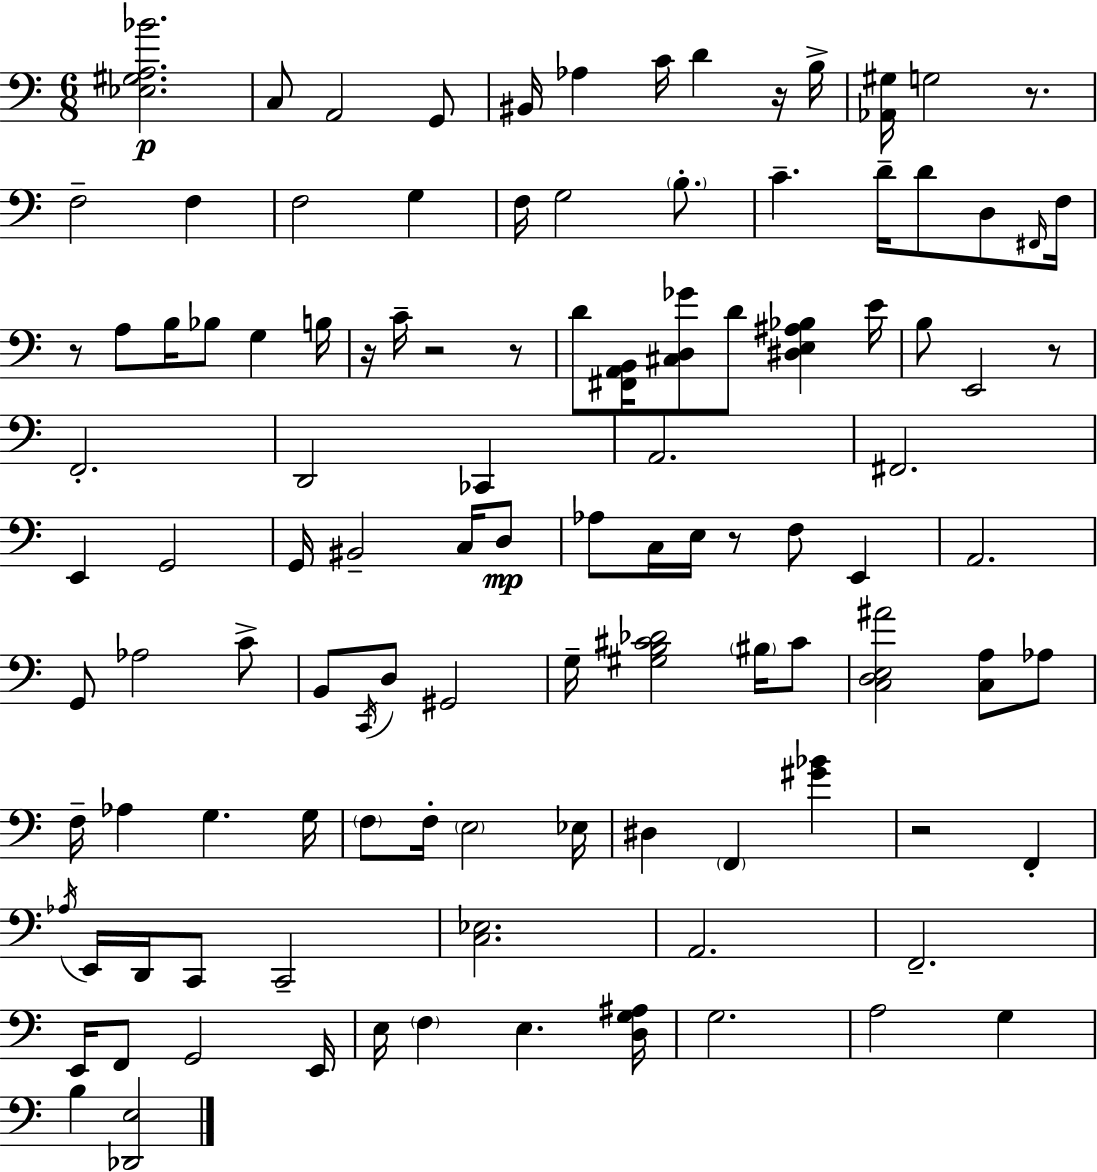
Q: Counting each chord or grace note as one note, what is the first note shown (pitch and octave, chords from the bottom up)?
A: [Eb3,G#3,A3,Bb4]